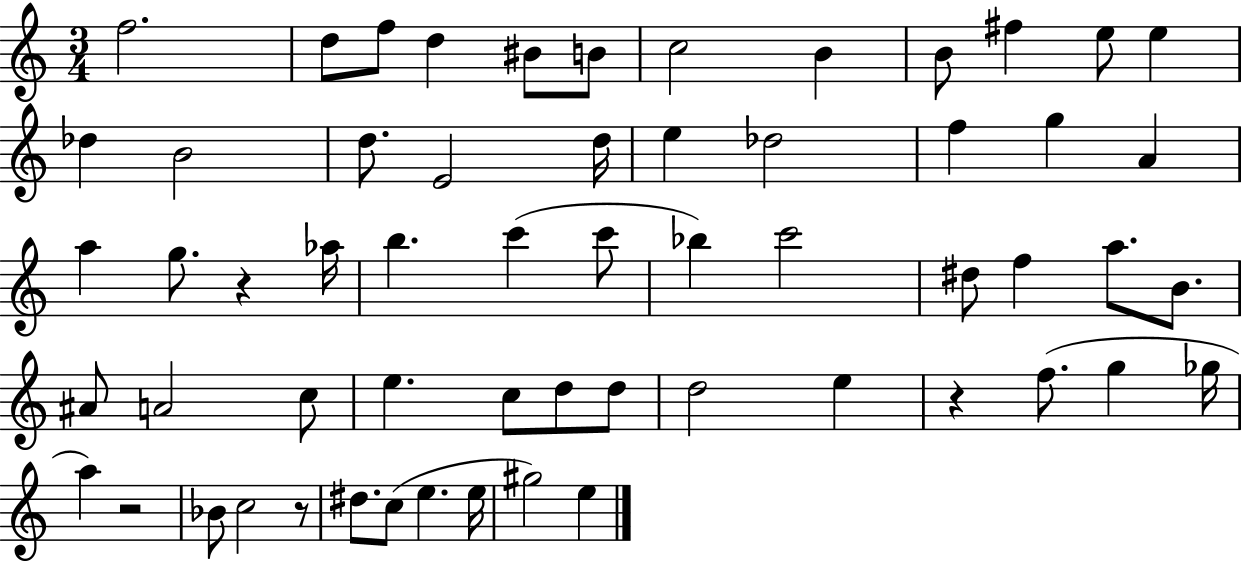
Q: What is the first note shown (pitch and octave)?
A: F5